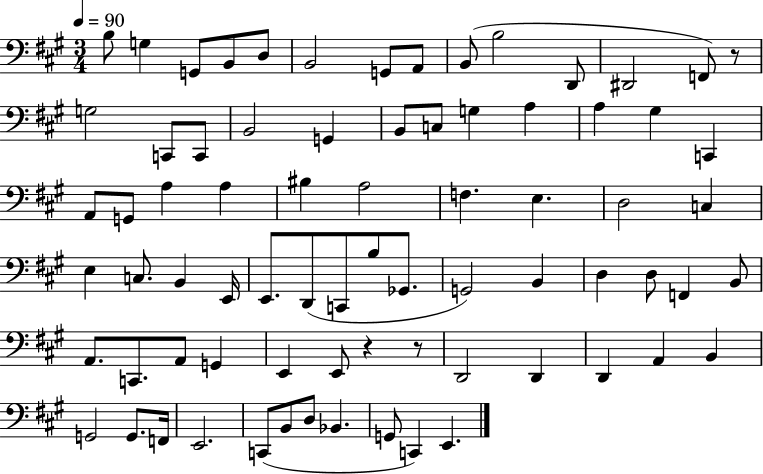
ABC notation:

X:1
T:
M:3/4
L:1/8
Q:1/4=90
K:A clef=bass
B, =G,2 =G,, B,, D, | B,,4 =G,, A,, | (B,, B,4 D,, | ^D,,4 =F,,) z |
=G,4 =C,, =C,, | B,,4 =G,,2 | B,, =C, =G,2 A,2 | A,2 G,2 =C,,2 |
A,, =G,, A,2 A,2 | ^B,2 A,4 | =F,3 E,3 | D,4 =C,2 |
E,2 =C,3/2 B,,2 E,,/2 | E,,3/2 (D,, =C,, B, _G,,3/2 | =G,,4) B,,2 | D,2 D, =F,,2 B,, |
A,,3/2 =C,,3/2 A,, =G,,2 | E,,2 E,, z2 z | D,,4 D,,2 | D,,2 A,,2 B,,2 |
=G,,4 =G,,3/2 =F,,/2 | E,,6 | (=C,, B,, D, _B,,3 | =G,, =C,,2) E,,3 |]